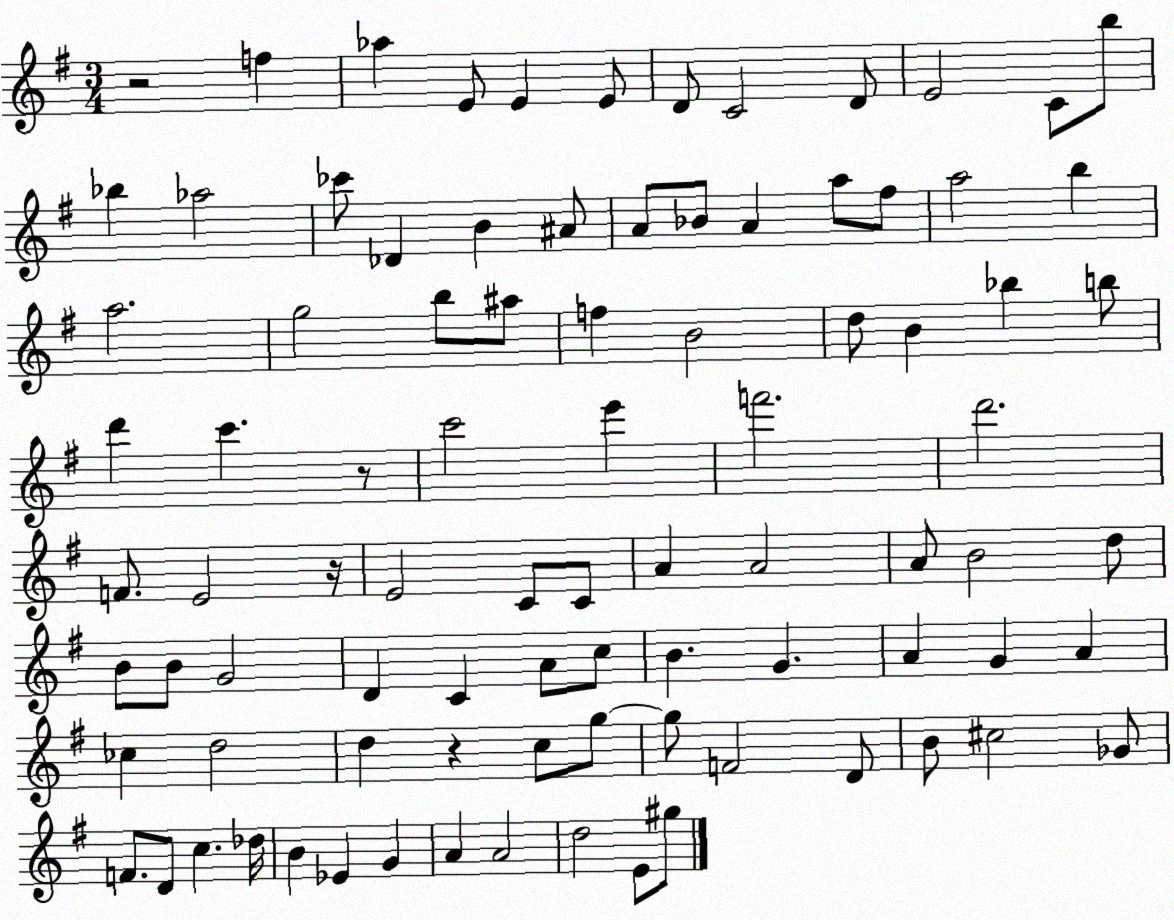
X:1
T:
M:3/4
L:1/8
K:G
z4 =f2 | _a2 E E2 E | D C4 D | E4 C b |
_b2 _a4 | _c' _D2 B2 ^A | A _B A2 a f | a4 b2 |
a6 | g4 b ^a | =f2 B4 | d B2 _b2 =b |
d'2 c'3 z | c'4 e'2 | =f'6 | d'6 |
=F3/2 E4 z/2 | E4 C C | A2 A4 | A B4 d |
B B G4 | D2 C2 A c | B3 G3 | A2 G2 A2 |
_c2 d4 | d2 z2 c g- | g =F4 D | B ^c4 _G |
=F3/2 D c3 _d/2 | B2 _E2 G2 | A2 A4 | d4 E ^g |]